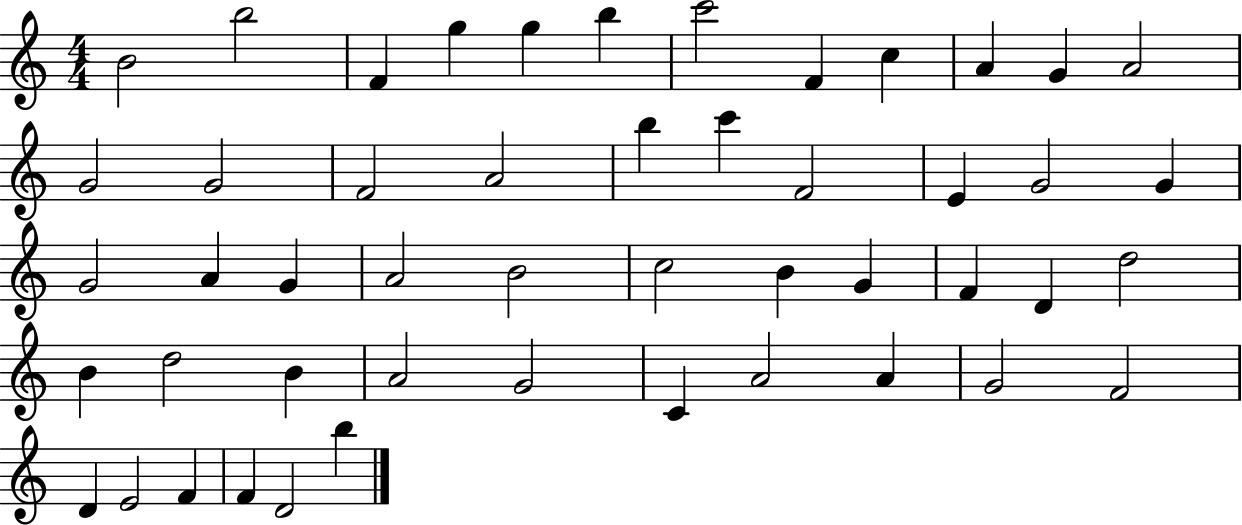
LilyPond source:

{
  \clef treble
  \numericTimeSignature
  \time 4/4
  \key c \major
  b'2 b''2 | f'4 g''4 g''4 b''4 | c'''2 f'4 c''4 | a'4 g'4 a'2 | \break g'2 g'2 | f'2 a'2 | b''4 c'''4 f'2 | e'4 g'2 g'4 | \break g'2 a'4 g'4 | a'2 b'2 | c''2 b'4 g'4 | f'4 d'4 d''2 | \break b'4 d''2 b'4 | a'2 g'2 | c'4 a'2 a'4 | g'2 f'2 | \break d'4 e'2 f'4 | f'4 d'2 b''4 | \bar "|."
}